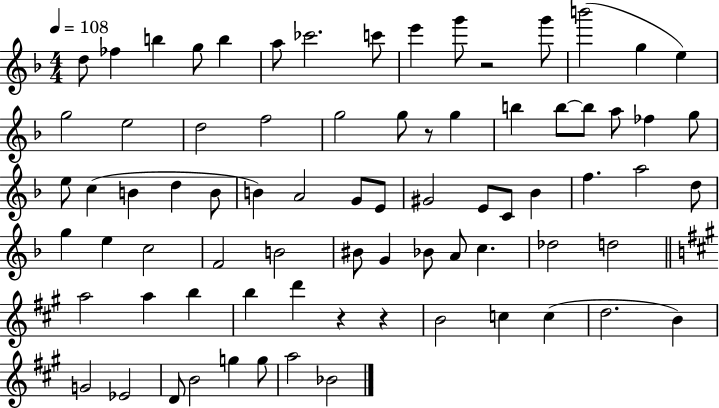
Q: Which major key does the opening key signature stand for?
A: F major